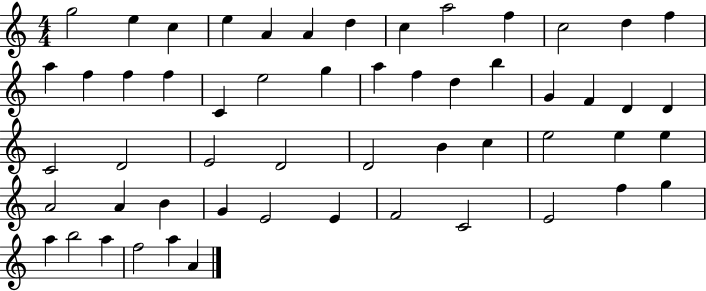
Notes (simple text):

G5/h E5/q C5/q E5/q A4/q A4/q D5/q C5/q A5/h F5/q C5/h D5/q F5/q A5/q F5/q F5/q F5/q C4/q E5/h G5/q A5/q F5/q D5/q B5/q G4/q F4/q D4/q D4/q C4/h D4/h E4/h D4/h D4/h B4/q C5/q E5/h E5/q E5/q A4/h A4/q B4/q G4/q E4/h E4/q F4/h C4/h E4/h F5/q G5/q A5/q B5/h A5/q F5/h A5/q A4/q